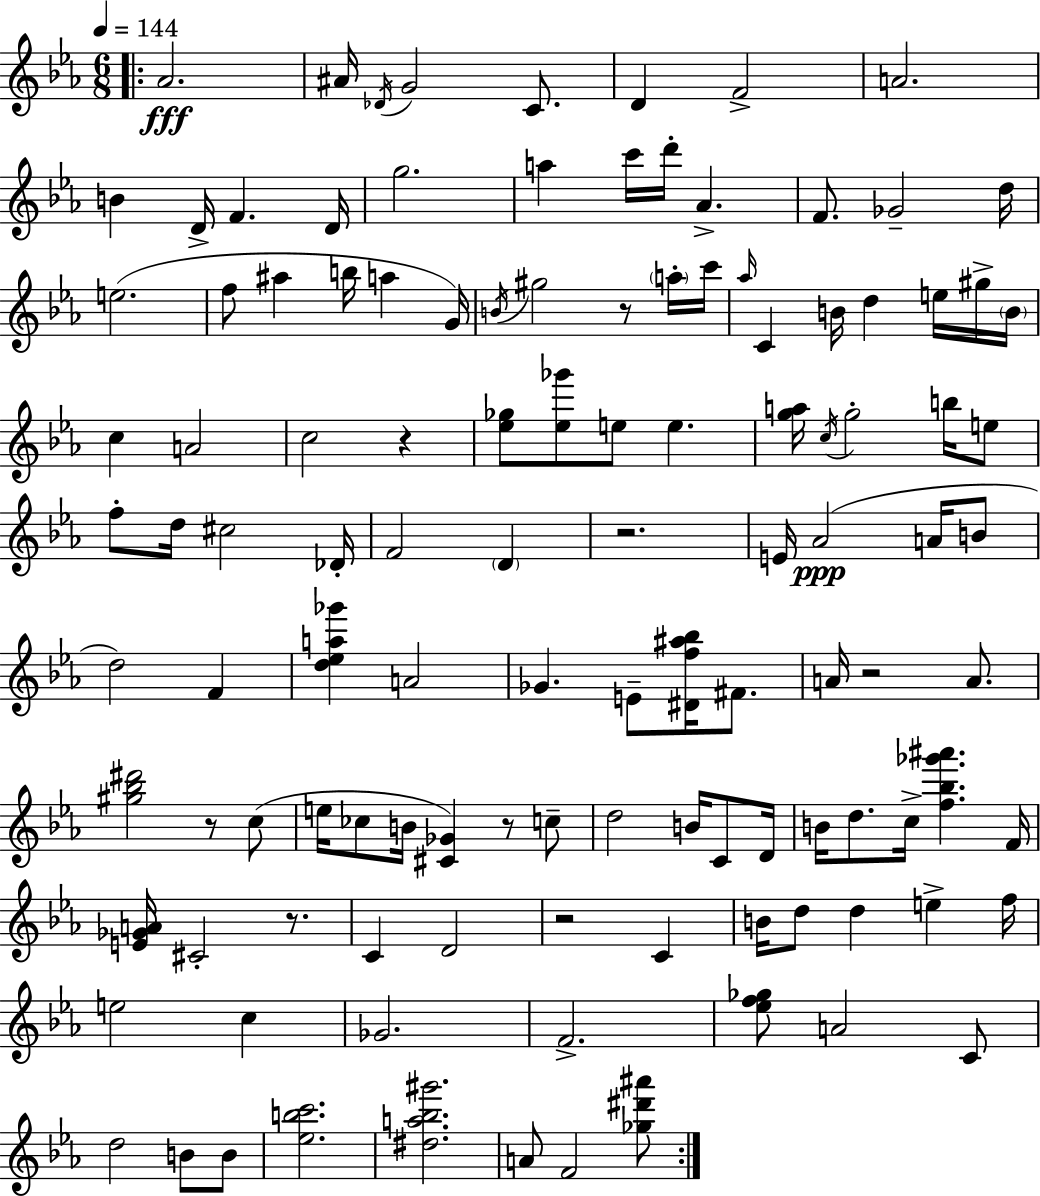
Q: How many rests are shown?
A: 8